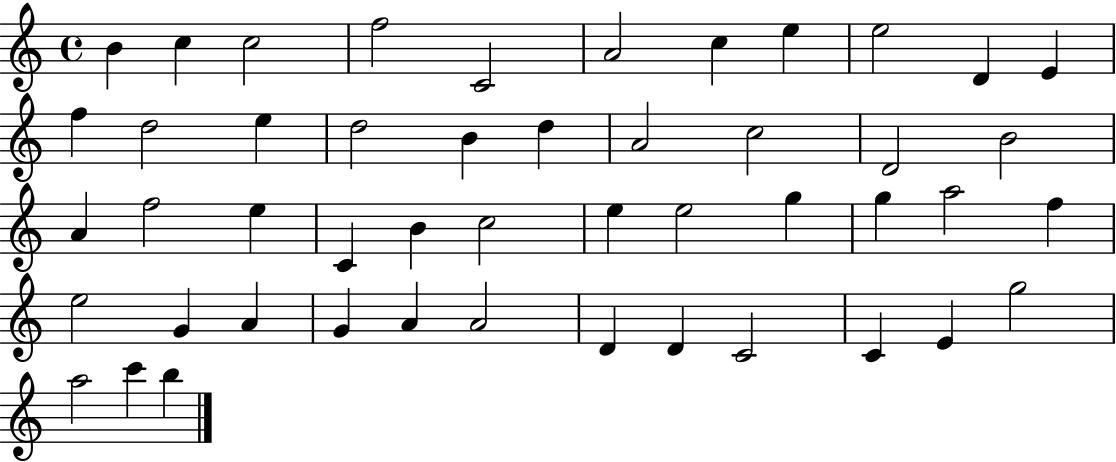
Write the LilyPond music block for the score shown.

{
  \clef treble
  \time 4/4
  \defaultTimeSignature
  \key c \major
  b'4 c''4 c''2 | f''2 c'2 | a'2 c''4 e''4 | e''2 d'4 e'4 | \break f''4 d''2 e''4 | d''2 b'4 d''4 | a'2 c''2 | d'2 b'2 | \break a'4 f''2 e''4 | c'4 b'4 c''2 | e''4 e''2 g''4 | g''4 a''2 f''4 | \break e''2 g'4 a'4 | g'4 a'4 a'2 | d'4 d'4 c'2 | c'4 e'4 g''2 | \break a''2 c'''4 b''4 | \bar "|."
}